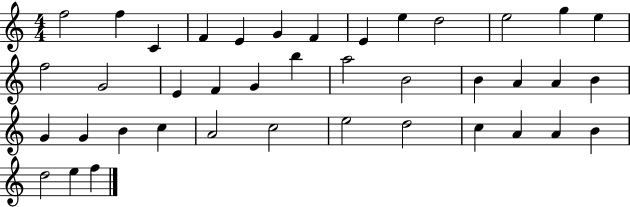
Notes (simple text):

F5/h F5/q C4/q F4/q E4/q G4/q F4/q E4/q E5/q D5/h E5/h G5/q E5/q F5/h G4/h E4/q F4/q G4/q B5/q A5/h B4/h B4/q A4/q A4/q B4/q G4/q G4/q B4/q C5/q A4/h C5/h E5/h D5/h C5/q A4/q A4/q B4/q D5/h E5/q F5/q